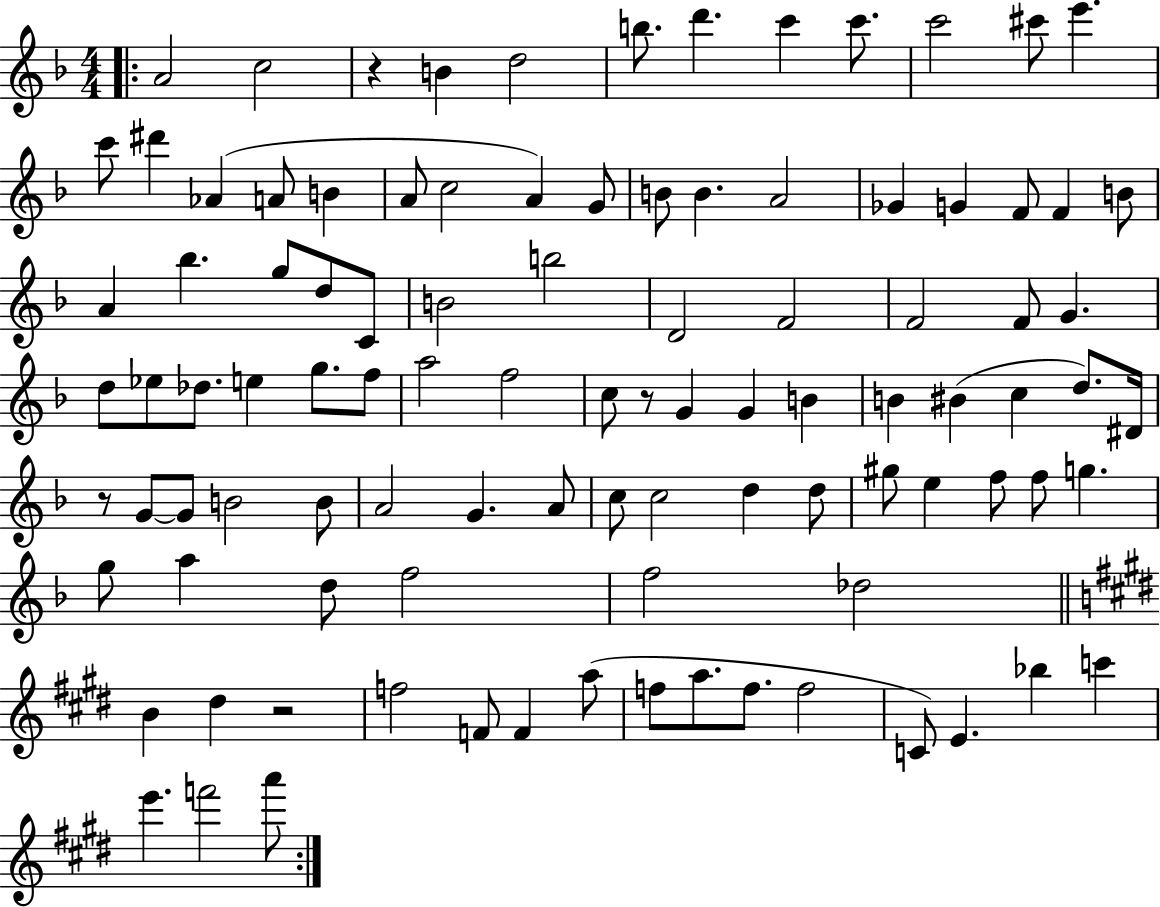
A4/h C5/h R/q B4/q D5/h B5/e. D6/q. C6/q C6/e. C6/h C#6/e E6/q. C6/e D#6/q Ab4/q A4/e B4/q A4/e C5/h A4/q G4/e B4/e B4/q. A4/h Gb4/q G4/q F4/e F4/q B4/e A4/q Bb5/q. G5/e D5/e C4/e B4/h B5/h D4/h F4/h F4/h F4/e G4/q. D5/e Eb5/e Db5/e. E5/q G5/e. F5/e A5/h F5/h C5/e R/e G4/q G4/q B4/q B4/q B#4/q C5/q D5/e. D#4/s R/e G4/e G4/e B4/h B4/e A4/h G4/q. A4/e C5/e C5/h D5/q D5/e G#5/e E5/q F5/e F5/e G5/q. G5/e A5/q D5/e F5/h F5/h Db5/h B4/q D#5/q R/h F5/h F4/e F4/q A5/e F5/e A5/e. F5/e. F5/h C4/e E4/q. Bb5/q C6/q E6/q. F6/h A6/e